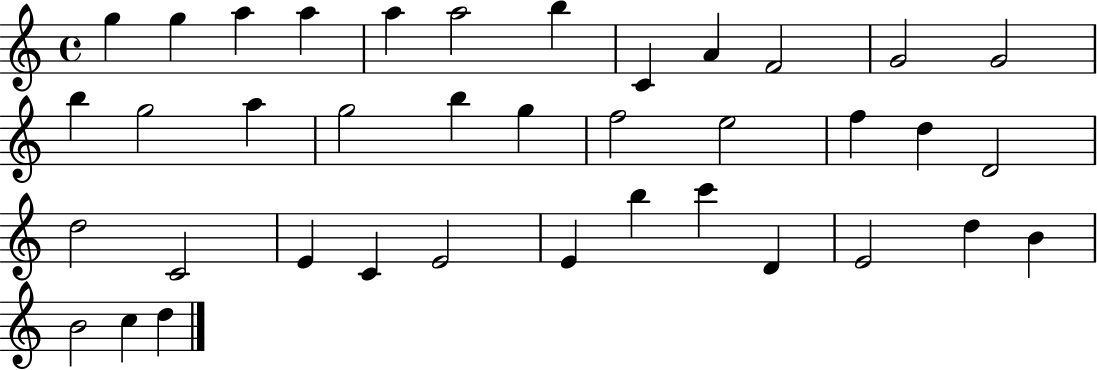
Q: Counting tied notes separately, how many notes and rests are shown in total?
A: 38